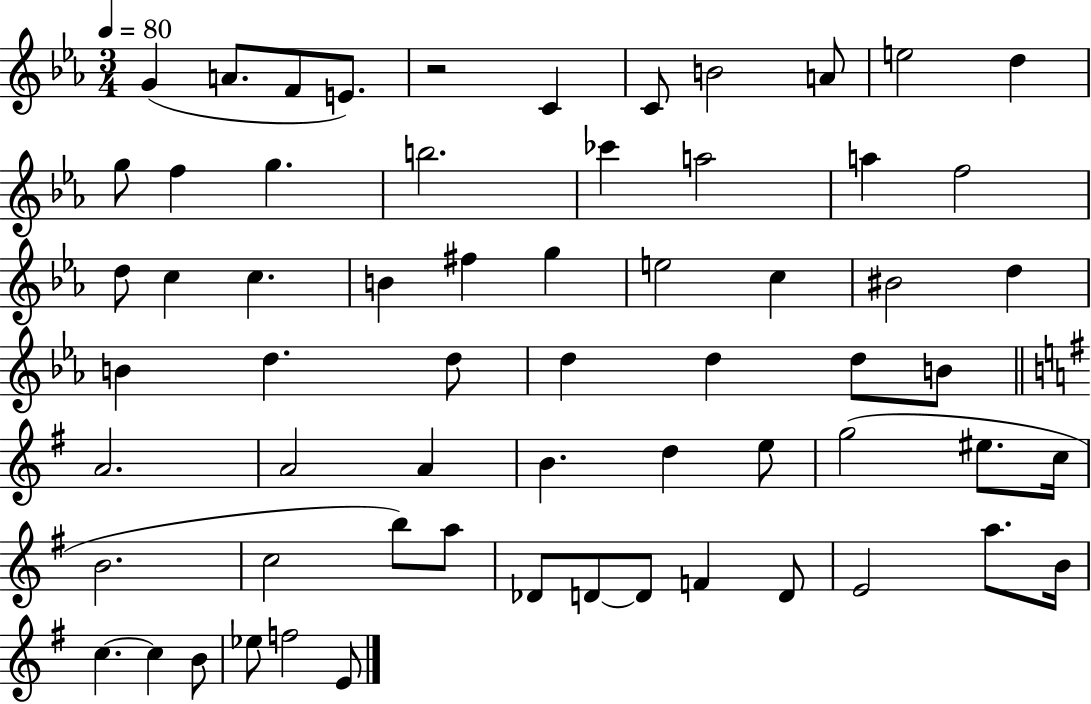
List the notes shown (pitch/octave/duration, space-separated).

G4/q A4/e. F4/e E4/e. R/h C4/q C4/e B4/h A4/e E5/h D5/q G5/e F5/q G5/q. B5/h. Cb6/q A5/h A5/q F5/h D5/e C5/q C5/q. B4/q F#5/q G5/q E5/h C5/q B#4/h D5/q B4/q D5/q. D5/e D5/q D5/q D5/e B4/e A4/h. A4/h A4/q B4/q. D5/q E5/e G5/h E#5/e. C5/s B4/h. C5/h B5/e A5/e Db4/e D4/e D4/e F4/q D4/e E4/h A5/e. B4/s C5/q. C5/q B4/e Eb5/e F5/h E4/e